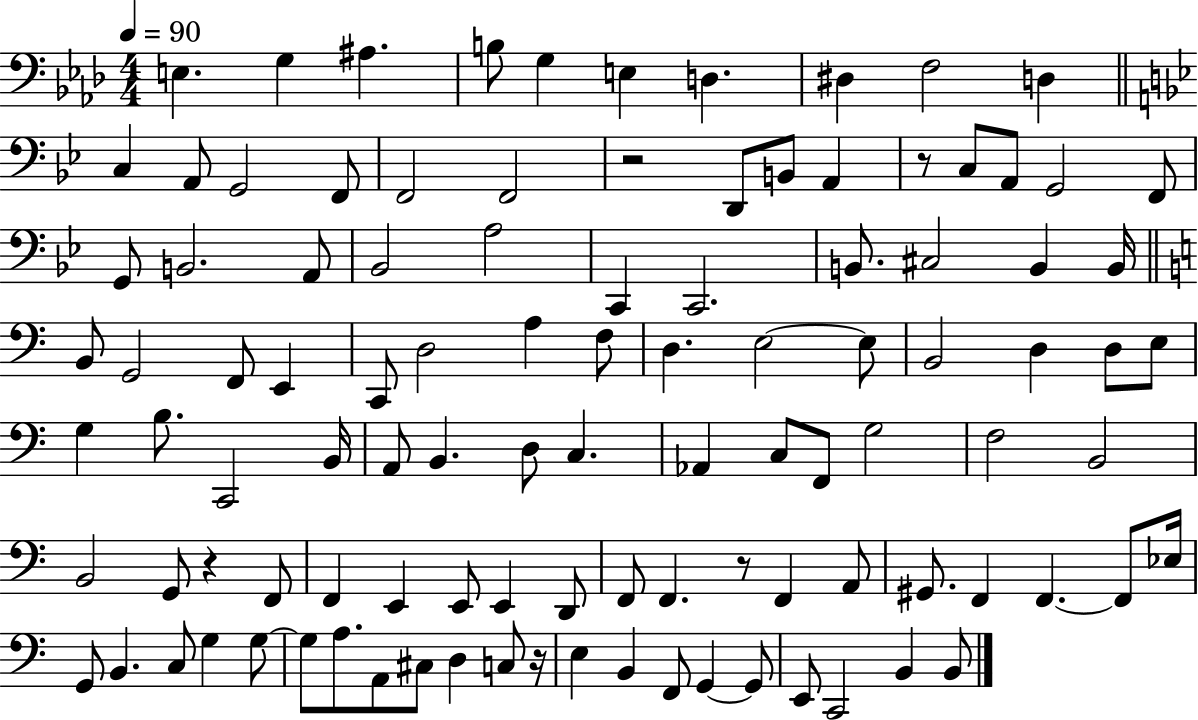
{
  \clef bass
  \numericTimeSignature
  \time 4/4
  \key aes \major
  \tempo 4 = 90
  e4. g4 ais4. | b8 g4 e4 d4. | dis4 f2 d4 | \bar "||" \break \key bes \major c4 a,8 g,2 f,8 | f,2 f,2 | r2 d,8 b,8 a,4 | r8 c8 a,8 g,2 f,8 | \break g,8 b,2. a,8 | bes,2 a2 | c,4 c,2. | b,8. cis2 b,4 b,16 | \break \bar "||" \break \key a \minor b,8 g,2 f,8 e,4 | c,8 d2 a4 f8 | d4. e2~ e8 | b,2 d4 d8 e8 | \break g4 b8. c,2 b,16 | a,8 b,4. d8 c4. | aes,4 c8 f,8 g2 | f2 b,2 | \break b,2 g,8 r4 f,8 | f,4 e,4 e,8 e,4 d,8 | f,8 f,4. r8 f,4 a,8 | gis,8. f,4 f,4.~ f,8 ees16 | \break g,8 b,4. c8 g4 g8~ | g8 a8. a,8 cis8 d4 c8 r16 | e4 b,4 f,8 g,4~ g,8 | e,8 c,2 b,4 b,8 | \break \bar "|."
}